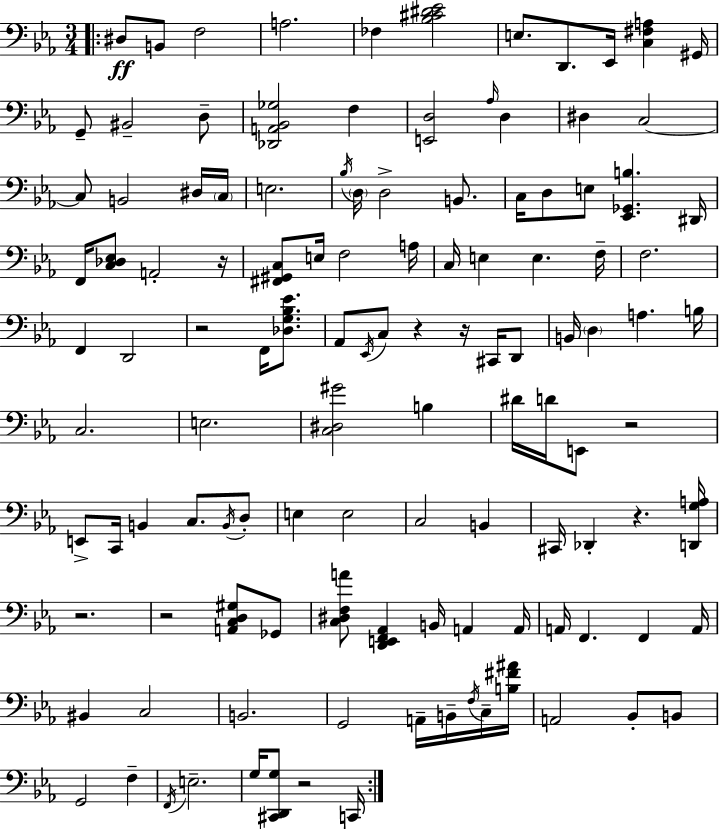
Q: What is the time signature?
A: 3/4